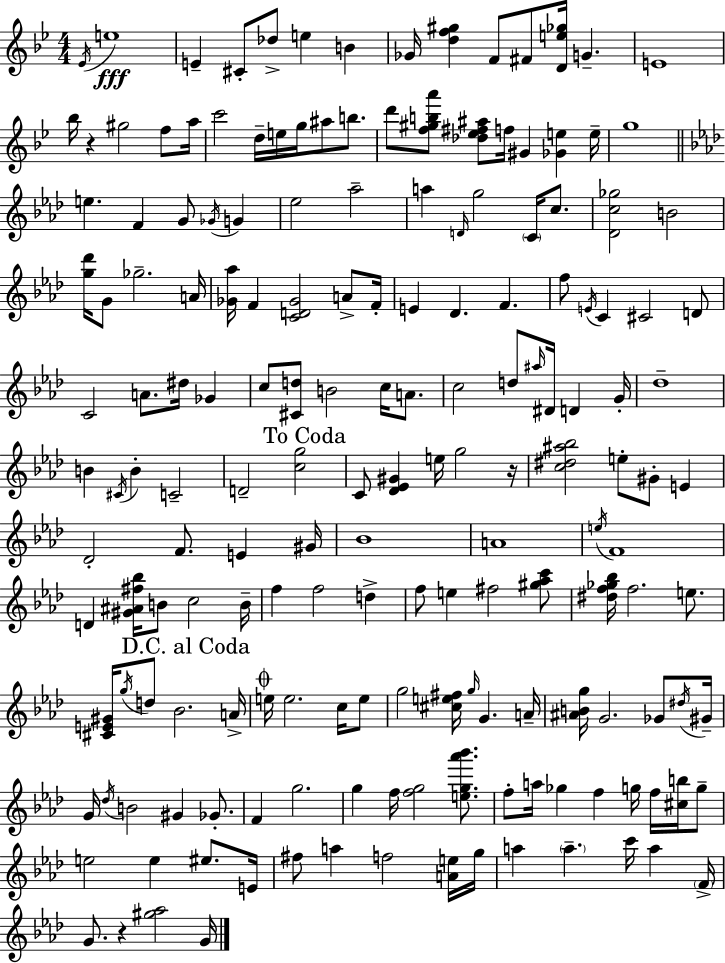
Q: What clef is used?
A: treble